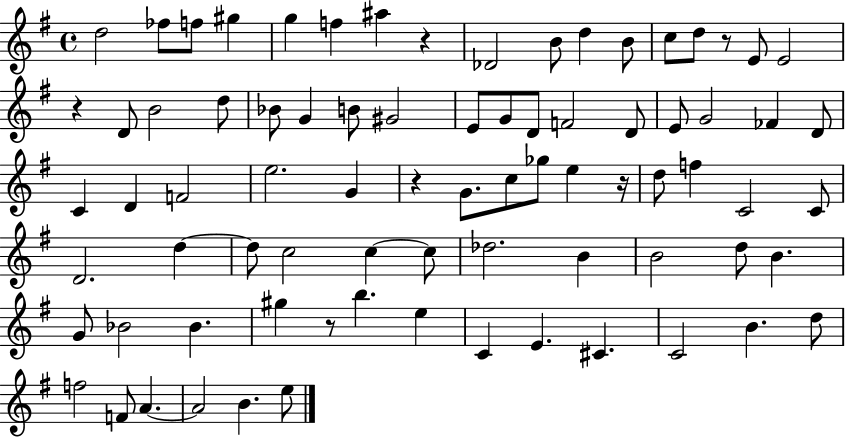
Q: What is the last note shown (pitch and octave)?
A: E5